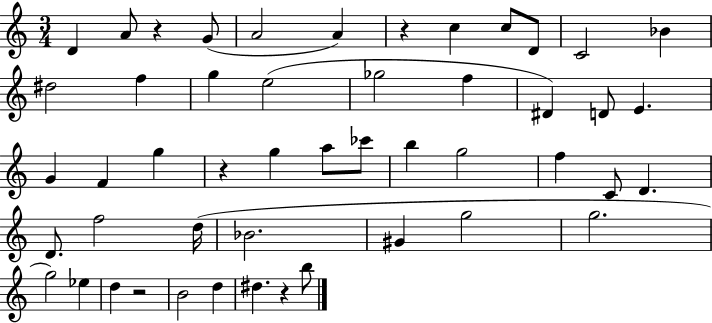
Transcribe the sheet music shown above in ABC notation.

X:1
T:
M:3/4
L:1/8
K:C
D2 A z2 (G | A4 A2) | z2 c2 c D | C4 _B2 |
^d4 f2 | g2 (e4 | _g4 f2 | ^D2) =D E3 |
G2 F2 g2 | z2 g2 a _c' | b2 g4 | f2 C D3 |
D3/2 f4 (d/2 | _B6 | ^G2 =g4 | g6 |
g4) _e2 | d2 z4 | B4 d2 | ^d3 z2 b |]